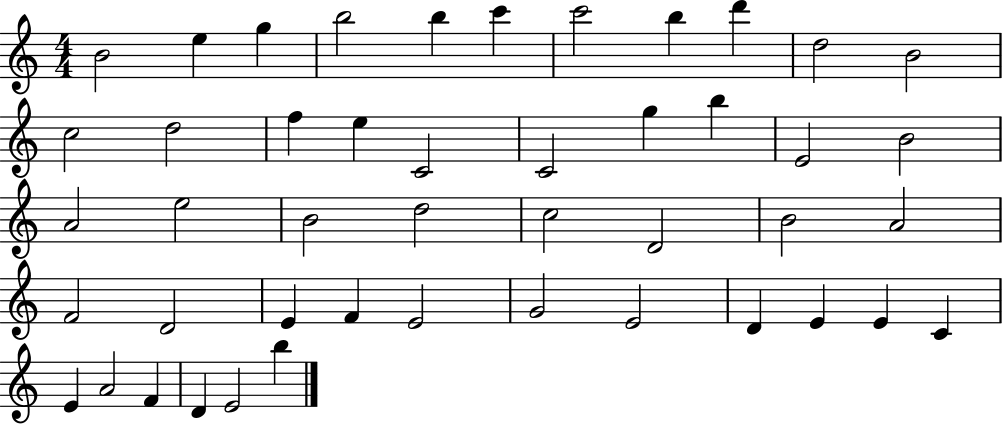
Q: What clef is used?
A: treble